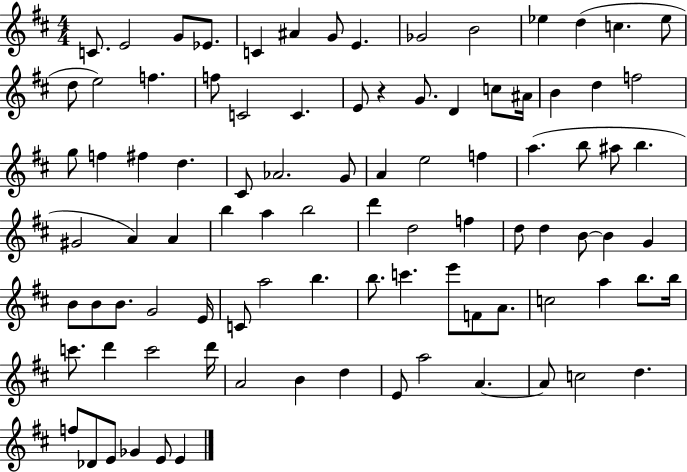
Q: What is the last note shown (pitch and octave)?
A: E4